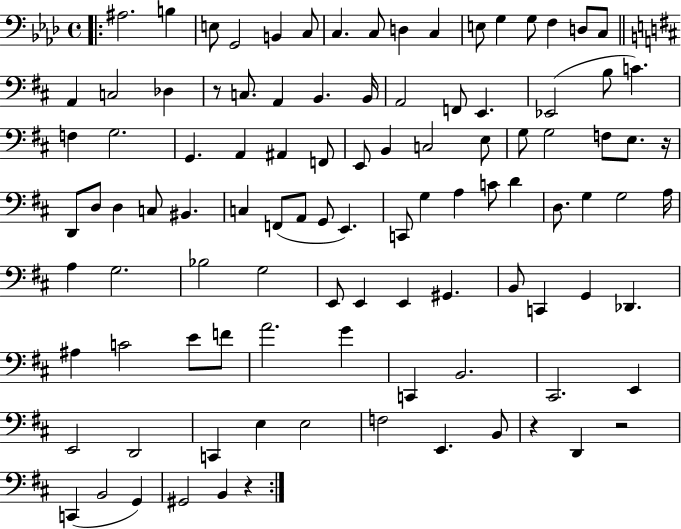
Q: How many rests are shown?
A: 5